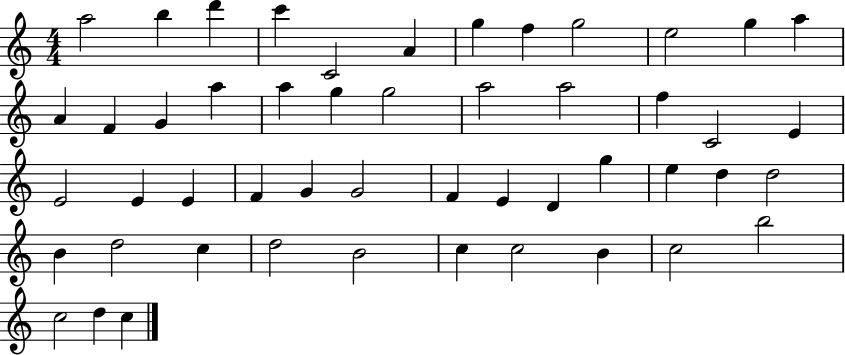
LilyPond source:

{
  \clef treble
  \numericTimeSignature
  \time 4/4
  \key c \major
  a''2 b''4 d'''4 | c'''4 c'2 a'4 | g''4 f''4 g''2 | e''2 g''4 a''4 | \break a'4 f'4 g'4 a''4 | a''4 g''4 g''2 | a''2 a''2 | f''4 c'2 e'4 | \break e'2 e'4 e'4 | f'4 g'4 g'2 | f'4 e'4 d'4 g''4 | e''4 d''4 d''2 | \break b'4 d''2 c''4 | d''2 b'2 | c''4 c''2 b'4 | c''2 b''2 | \break c''2 d''4 c''4 | \bar "|."
}